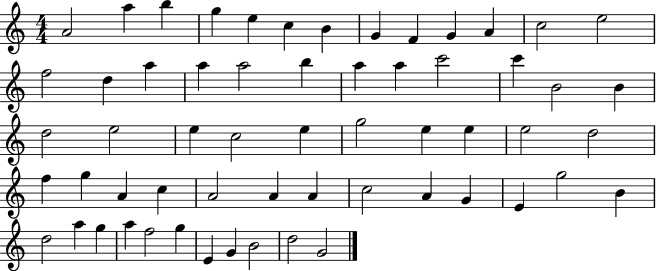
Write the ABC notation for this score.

X:1
T:
M:4/4
L:1/8
K:C
A4 a2 b2 | g2 e2 c2 B2 | G2 F2 G2 A2 | c4 e4 |
f4 d2 a2 | a2 a4 b2 | a2 a2 c'4 | c'2 B4 B2 |
d4 e4 | e2 c4 e2 | g4 e2 e2 | e4 d4 |
f2 g2 A2 c2 | A4 A2 A2 | c4 A2 G2 | E2 g4 B2 |
d4 a2 g2 | a2 f4 g2 | E2 G2 B4 | d4 G4 |]